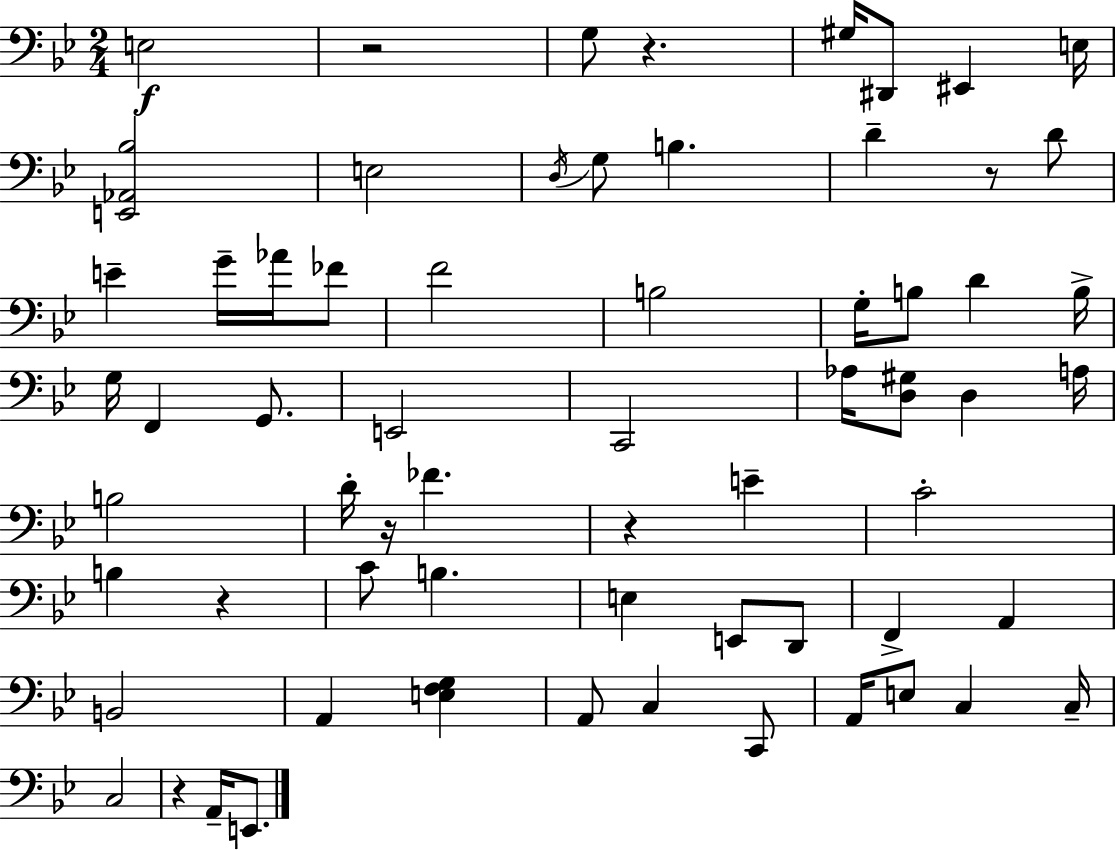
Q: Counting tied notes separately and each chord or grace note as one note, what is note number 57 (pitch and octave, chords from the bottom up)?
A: A2